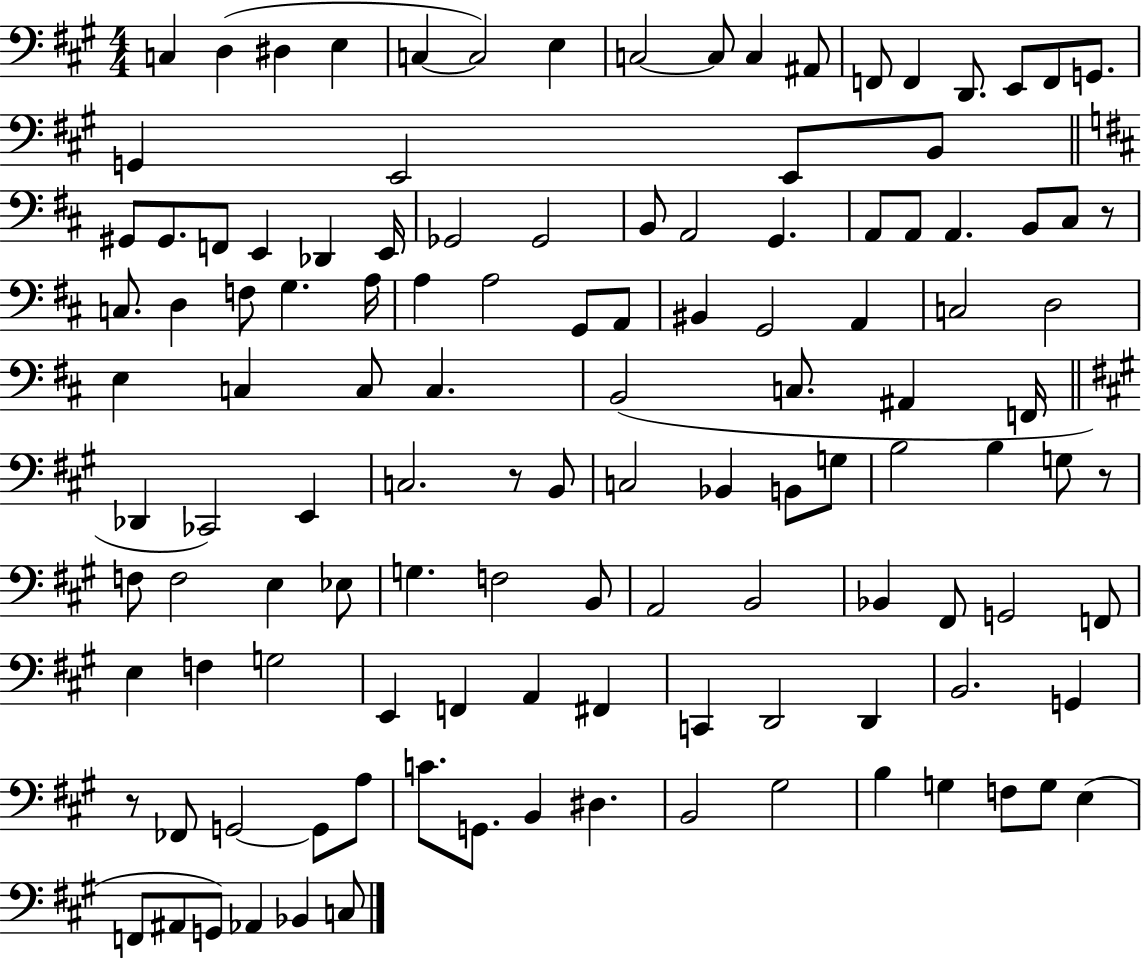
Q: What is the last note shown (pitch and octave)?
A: C3